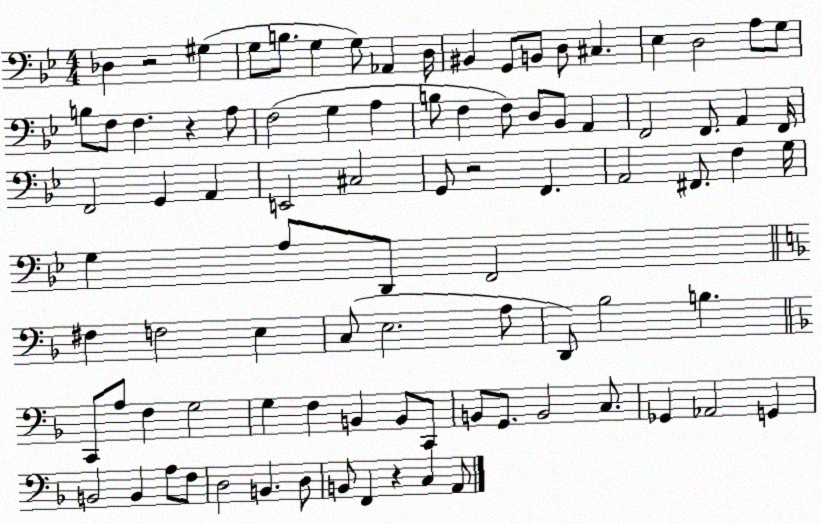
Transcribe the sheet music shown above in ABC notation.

X:1
T:
M:4/4
L:1/8
K:Bb clef=bass
_D,2 z4 (^G,2 | G, =B,3/2 G,2 G,) _A,,2 D,/2 | ^B,,2 G,, =B,, D, ^C,3 | E,2 D,4 A, G, |
=B, F, F,3 z2 A, | (F,4 G,2 A,2 | =B, F,2 F,) D, _B,, A,,2 | F,,4 F,,3/2 A,,2 F,,/2 |
F,,4 G,,2 A,,2 | =E,,4 ^C,4 | G,, z4 F,,3 | A,,4 ^F,,3/2 =F,2 G,/2 |
G,2 A, D,, F,,4 ||
K:Dm clef=bass
^F,2 =F,4 E,2 | (C, E,6 A, | D,,) B,4 =B,3 ||
K:F clef=bass
C,, A, F,2 G,4 | G,2 F,2 =B,,2 =B,, C,, | =B,, G,,3/2 =B,,4 C,3/2 | _G,,2 _A,,4 =G,,2 |
=B,,4 =B,,2 A, F, | D,4 =B,,3 D, | =B,, F,,2 z2 C,2 A,, |]